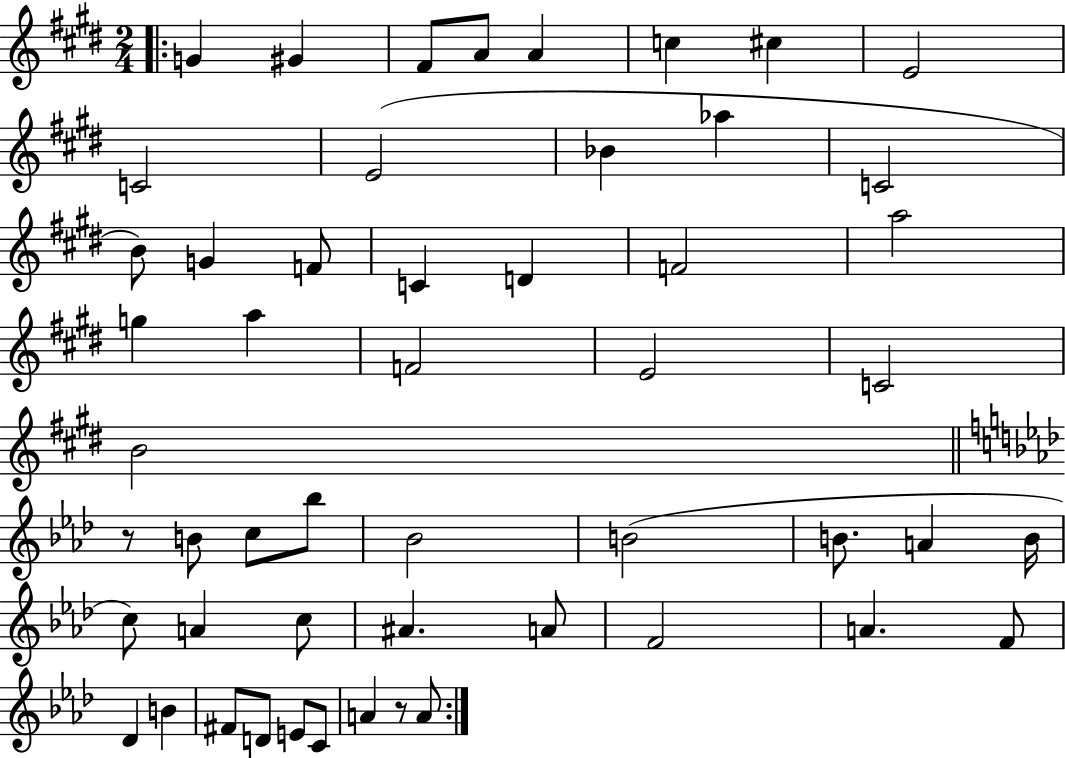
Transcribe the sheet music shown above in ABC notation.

X:1
T:
M:2/4
L:1/8
K:E
|: =G2 ^G2 | F A A2 | =c2 ^c2 | E4 |
=C4 | (E4 | _B2 _a2 | =C4 |
B) =G2 =F | =C2 =D2 | =F4 | a4 |
=g2 a2 | =F4 | E4 | =C4 |
B4 ||
K:Ab
z =B c _b | B4 | (=B4 | =B3/2 =A2 =B/2 |
c) =A2 c | ^A3 =A | F4 | =A3 F |
D2 =B2 | ^F =D =E C | =A2 z =A :|